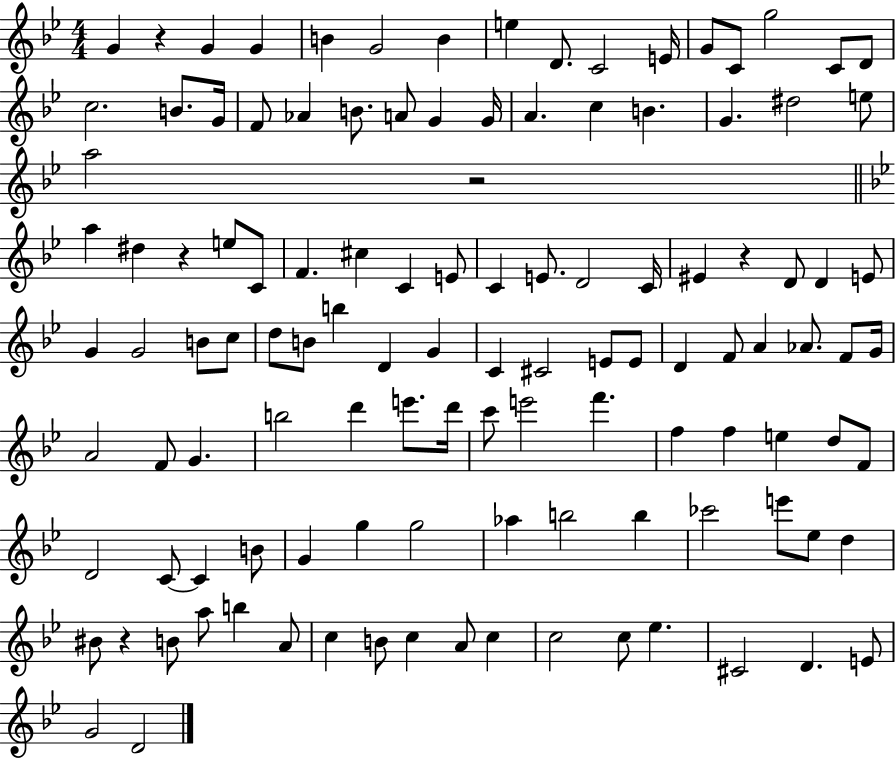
G4/q R/q G4/q G4/q B4/q G4/h B4/q E5/q D4/e. C4/h E4/s G4/e C4/e G5/h C4/e D4/e C5/h. B4/e. G4/s F4/e Ab4/q B4/e. A4/e G4/q G4/s A4/q. C5/q B4/q. G4/q. D#5/h E5/e A5/h R/h A5/q D#5/q R/q E5/e C4/e F4/q. C#5/q C4/q E4/e C4/q E4/e. D4/h C4/s E#4/q R/q D4/e D4/q E4/e G4/q G4/h B4/e C5/e D5/e B4/e B5/q D4/q G4/q C4/q C#4/h E4/e E4/e D4/q F4/e A4/q Ab4/e. F4/e G4/s A4/h F4/e G4/q. B5/h D6/q E6/e. D6/s C6/e E6/h F6/q. F5/q F5/q E5/q D5/e F4/e D4/h C4/e C4/q B4/e G4/q G5/q G5/h Ab5/q B5/h B5/q Cb6/h E6/e Eb5/e D5/q B#4/e R/q B4/e A5/e B5/q A4/e C5/q B4/e C5/q A4/e C5/q C5/h C5/e Eb5/q. C#4/h D4/q. E4/e G4/h D4/h